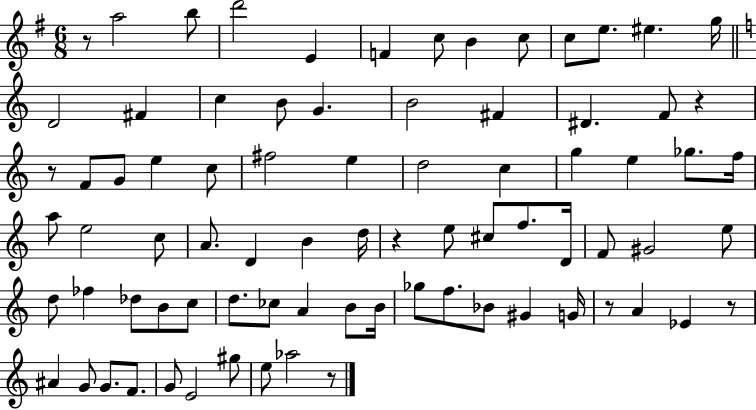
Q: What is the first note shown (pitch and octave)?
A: A5